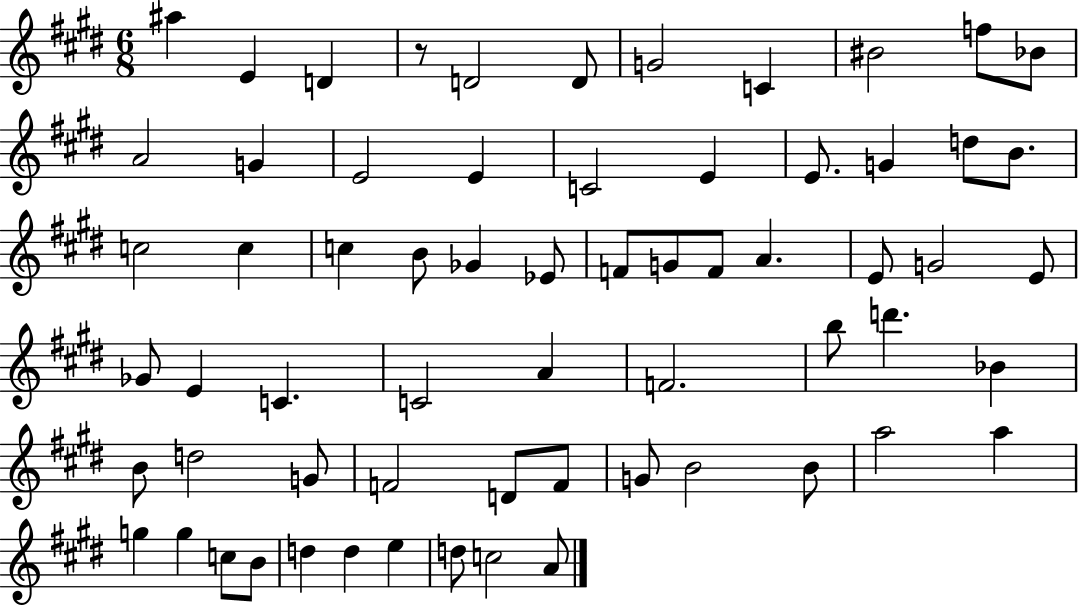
X:1
T:
M:6/8
L:1/8
K:E
^a2 E2 =D2 | z =D4 =D | =G4 =C2 | ^B4 =f _B |
A4 =G2 | E4 E2 | =C4 E2 | E3/2 =G2 =d B3/2 |
=c4 =c2 | =c2 B _G2 _E | =F =G =F A3 | E =G4 E |
_G E2 =C3 | =C4 A2 | =F6 | b =d'3 _B2 |
B =d4 =G | =F4 =D =F | =G B4 B | a4 a2 |
=g2 =g2 =c B | =d2 =d2 e2 | =d =c4 A |]